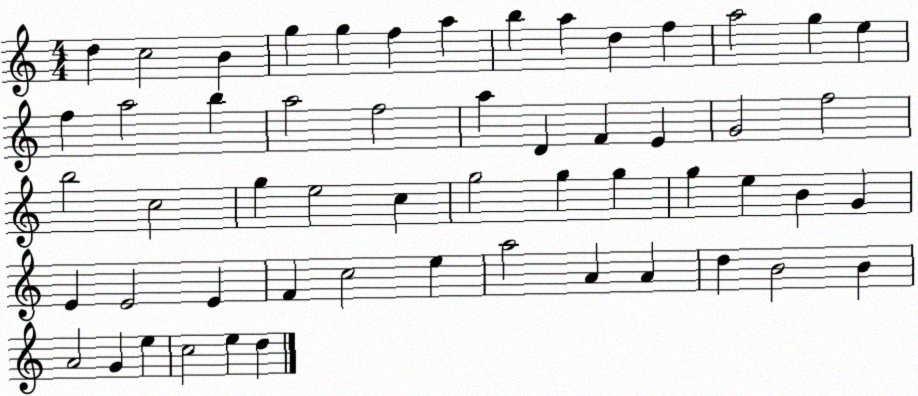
X:1
T:
M:4/4
L:1/8
K:C
d2 c4 B2 | g2 g2 f2 a2 | b2 a2 d2 f2 | a4 g2 e2 |
f2 a4 b2 | a4 f4 | a2 D2 F2 E2 | G4 f4 |
b4 c4 | g2 e4 c2 | g4 g2 g2 | g2 e2 B2 G2 |
E2 E4 E2 | F2 c4 e2 | a4 A2 A2 | d2 B4 B2 |
A4 G2 e2 | c4 e2 d2 |]